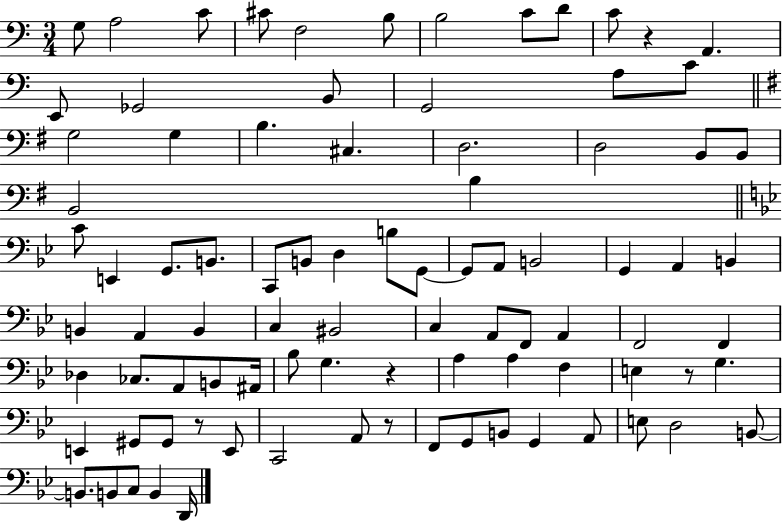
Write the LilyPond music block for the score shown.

{
  \clef bass
  \numericTimeSignature
  \time 3/4
  \key c \major
  g8 a2 c'8 | cis'8 f2 b8 | b2 c'8 d'8 | c'8 r4 a,4. | \break e,8 ges,2 b,8 | g,2 a8 c'8 | \bar "||" \break \key g \major g2 g4 | b4. cis4. | d2. | d2 b,8 b,8 | \break b,2 b4 | \bar "||" \break \key bes \major c'8 e,4 g,8. b,8. | c,8 b,8 d4 b8 g,8~ | g,8 a,8 b,2 | g,4 a,4 b,4 | \break b,4 a,4 b,4 | c4 bis,2 | c4 a,8 f,8 a,4 | f,2 f,4 | \break des4 ces8. a,8 b,8 ais,16 | bes8 g4. r4 | a4 a4 f4 | e4 r8 g4. | \break e,4 gis,8 gis,8 r8 e,8 | c,2 a,8 r8 | f,8 g,8 b,8 g,4 a,8 | e8 d2 b,8~ | \break b,8. b,8 c8 b,4 d,16 | \bar "|."
}